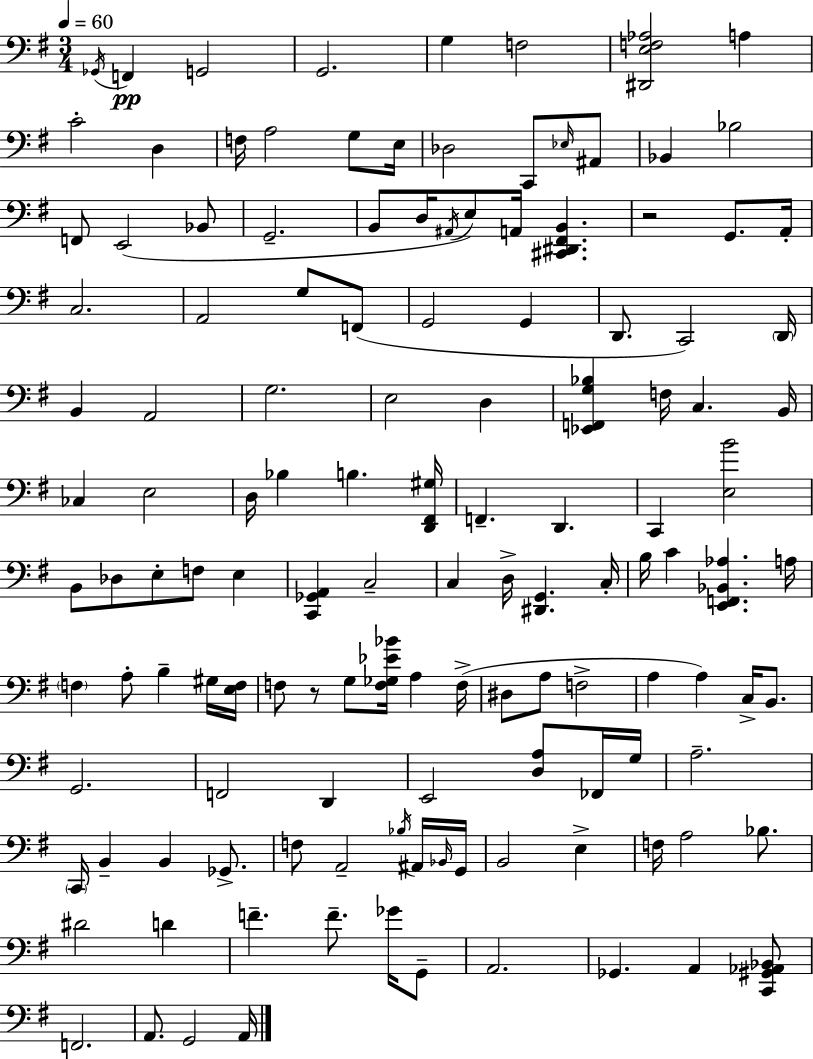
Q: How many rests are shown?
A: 2